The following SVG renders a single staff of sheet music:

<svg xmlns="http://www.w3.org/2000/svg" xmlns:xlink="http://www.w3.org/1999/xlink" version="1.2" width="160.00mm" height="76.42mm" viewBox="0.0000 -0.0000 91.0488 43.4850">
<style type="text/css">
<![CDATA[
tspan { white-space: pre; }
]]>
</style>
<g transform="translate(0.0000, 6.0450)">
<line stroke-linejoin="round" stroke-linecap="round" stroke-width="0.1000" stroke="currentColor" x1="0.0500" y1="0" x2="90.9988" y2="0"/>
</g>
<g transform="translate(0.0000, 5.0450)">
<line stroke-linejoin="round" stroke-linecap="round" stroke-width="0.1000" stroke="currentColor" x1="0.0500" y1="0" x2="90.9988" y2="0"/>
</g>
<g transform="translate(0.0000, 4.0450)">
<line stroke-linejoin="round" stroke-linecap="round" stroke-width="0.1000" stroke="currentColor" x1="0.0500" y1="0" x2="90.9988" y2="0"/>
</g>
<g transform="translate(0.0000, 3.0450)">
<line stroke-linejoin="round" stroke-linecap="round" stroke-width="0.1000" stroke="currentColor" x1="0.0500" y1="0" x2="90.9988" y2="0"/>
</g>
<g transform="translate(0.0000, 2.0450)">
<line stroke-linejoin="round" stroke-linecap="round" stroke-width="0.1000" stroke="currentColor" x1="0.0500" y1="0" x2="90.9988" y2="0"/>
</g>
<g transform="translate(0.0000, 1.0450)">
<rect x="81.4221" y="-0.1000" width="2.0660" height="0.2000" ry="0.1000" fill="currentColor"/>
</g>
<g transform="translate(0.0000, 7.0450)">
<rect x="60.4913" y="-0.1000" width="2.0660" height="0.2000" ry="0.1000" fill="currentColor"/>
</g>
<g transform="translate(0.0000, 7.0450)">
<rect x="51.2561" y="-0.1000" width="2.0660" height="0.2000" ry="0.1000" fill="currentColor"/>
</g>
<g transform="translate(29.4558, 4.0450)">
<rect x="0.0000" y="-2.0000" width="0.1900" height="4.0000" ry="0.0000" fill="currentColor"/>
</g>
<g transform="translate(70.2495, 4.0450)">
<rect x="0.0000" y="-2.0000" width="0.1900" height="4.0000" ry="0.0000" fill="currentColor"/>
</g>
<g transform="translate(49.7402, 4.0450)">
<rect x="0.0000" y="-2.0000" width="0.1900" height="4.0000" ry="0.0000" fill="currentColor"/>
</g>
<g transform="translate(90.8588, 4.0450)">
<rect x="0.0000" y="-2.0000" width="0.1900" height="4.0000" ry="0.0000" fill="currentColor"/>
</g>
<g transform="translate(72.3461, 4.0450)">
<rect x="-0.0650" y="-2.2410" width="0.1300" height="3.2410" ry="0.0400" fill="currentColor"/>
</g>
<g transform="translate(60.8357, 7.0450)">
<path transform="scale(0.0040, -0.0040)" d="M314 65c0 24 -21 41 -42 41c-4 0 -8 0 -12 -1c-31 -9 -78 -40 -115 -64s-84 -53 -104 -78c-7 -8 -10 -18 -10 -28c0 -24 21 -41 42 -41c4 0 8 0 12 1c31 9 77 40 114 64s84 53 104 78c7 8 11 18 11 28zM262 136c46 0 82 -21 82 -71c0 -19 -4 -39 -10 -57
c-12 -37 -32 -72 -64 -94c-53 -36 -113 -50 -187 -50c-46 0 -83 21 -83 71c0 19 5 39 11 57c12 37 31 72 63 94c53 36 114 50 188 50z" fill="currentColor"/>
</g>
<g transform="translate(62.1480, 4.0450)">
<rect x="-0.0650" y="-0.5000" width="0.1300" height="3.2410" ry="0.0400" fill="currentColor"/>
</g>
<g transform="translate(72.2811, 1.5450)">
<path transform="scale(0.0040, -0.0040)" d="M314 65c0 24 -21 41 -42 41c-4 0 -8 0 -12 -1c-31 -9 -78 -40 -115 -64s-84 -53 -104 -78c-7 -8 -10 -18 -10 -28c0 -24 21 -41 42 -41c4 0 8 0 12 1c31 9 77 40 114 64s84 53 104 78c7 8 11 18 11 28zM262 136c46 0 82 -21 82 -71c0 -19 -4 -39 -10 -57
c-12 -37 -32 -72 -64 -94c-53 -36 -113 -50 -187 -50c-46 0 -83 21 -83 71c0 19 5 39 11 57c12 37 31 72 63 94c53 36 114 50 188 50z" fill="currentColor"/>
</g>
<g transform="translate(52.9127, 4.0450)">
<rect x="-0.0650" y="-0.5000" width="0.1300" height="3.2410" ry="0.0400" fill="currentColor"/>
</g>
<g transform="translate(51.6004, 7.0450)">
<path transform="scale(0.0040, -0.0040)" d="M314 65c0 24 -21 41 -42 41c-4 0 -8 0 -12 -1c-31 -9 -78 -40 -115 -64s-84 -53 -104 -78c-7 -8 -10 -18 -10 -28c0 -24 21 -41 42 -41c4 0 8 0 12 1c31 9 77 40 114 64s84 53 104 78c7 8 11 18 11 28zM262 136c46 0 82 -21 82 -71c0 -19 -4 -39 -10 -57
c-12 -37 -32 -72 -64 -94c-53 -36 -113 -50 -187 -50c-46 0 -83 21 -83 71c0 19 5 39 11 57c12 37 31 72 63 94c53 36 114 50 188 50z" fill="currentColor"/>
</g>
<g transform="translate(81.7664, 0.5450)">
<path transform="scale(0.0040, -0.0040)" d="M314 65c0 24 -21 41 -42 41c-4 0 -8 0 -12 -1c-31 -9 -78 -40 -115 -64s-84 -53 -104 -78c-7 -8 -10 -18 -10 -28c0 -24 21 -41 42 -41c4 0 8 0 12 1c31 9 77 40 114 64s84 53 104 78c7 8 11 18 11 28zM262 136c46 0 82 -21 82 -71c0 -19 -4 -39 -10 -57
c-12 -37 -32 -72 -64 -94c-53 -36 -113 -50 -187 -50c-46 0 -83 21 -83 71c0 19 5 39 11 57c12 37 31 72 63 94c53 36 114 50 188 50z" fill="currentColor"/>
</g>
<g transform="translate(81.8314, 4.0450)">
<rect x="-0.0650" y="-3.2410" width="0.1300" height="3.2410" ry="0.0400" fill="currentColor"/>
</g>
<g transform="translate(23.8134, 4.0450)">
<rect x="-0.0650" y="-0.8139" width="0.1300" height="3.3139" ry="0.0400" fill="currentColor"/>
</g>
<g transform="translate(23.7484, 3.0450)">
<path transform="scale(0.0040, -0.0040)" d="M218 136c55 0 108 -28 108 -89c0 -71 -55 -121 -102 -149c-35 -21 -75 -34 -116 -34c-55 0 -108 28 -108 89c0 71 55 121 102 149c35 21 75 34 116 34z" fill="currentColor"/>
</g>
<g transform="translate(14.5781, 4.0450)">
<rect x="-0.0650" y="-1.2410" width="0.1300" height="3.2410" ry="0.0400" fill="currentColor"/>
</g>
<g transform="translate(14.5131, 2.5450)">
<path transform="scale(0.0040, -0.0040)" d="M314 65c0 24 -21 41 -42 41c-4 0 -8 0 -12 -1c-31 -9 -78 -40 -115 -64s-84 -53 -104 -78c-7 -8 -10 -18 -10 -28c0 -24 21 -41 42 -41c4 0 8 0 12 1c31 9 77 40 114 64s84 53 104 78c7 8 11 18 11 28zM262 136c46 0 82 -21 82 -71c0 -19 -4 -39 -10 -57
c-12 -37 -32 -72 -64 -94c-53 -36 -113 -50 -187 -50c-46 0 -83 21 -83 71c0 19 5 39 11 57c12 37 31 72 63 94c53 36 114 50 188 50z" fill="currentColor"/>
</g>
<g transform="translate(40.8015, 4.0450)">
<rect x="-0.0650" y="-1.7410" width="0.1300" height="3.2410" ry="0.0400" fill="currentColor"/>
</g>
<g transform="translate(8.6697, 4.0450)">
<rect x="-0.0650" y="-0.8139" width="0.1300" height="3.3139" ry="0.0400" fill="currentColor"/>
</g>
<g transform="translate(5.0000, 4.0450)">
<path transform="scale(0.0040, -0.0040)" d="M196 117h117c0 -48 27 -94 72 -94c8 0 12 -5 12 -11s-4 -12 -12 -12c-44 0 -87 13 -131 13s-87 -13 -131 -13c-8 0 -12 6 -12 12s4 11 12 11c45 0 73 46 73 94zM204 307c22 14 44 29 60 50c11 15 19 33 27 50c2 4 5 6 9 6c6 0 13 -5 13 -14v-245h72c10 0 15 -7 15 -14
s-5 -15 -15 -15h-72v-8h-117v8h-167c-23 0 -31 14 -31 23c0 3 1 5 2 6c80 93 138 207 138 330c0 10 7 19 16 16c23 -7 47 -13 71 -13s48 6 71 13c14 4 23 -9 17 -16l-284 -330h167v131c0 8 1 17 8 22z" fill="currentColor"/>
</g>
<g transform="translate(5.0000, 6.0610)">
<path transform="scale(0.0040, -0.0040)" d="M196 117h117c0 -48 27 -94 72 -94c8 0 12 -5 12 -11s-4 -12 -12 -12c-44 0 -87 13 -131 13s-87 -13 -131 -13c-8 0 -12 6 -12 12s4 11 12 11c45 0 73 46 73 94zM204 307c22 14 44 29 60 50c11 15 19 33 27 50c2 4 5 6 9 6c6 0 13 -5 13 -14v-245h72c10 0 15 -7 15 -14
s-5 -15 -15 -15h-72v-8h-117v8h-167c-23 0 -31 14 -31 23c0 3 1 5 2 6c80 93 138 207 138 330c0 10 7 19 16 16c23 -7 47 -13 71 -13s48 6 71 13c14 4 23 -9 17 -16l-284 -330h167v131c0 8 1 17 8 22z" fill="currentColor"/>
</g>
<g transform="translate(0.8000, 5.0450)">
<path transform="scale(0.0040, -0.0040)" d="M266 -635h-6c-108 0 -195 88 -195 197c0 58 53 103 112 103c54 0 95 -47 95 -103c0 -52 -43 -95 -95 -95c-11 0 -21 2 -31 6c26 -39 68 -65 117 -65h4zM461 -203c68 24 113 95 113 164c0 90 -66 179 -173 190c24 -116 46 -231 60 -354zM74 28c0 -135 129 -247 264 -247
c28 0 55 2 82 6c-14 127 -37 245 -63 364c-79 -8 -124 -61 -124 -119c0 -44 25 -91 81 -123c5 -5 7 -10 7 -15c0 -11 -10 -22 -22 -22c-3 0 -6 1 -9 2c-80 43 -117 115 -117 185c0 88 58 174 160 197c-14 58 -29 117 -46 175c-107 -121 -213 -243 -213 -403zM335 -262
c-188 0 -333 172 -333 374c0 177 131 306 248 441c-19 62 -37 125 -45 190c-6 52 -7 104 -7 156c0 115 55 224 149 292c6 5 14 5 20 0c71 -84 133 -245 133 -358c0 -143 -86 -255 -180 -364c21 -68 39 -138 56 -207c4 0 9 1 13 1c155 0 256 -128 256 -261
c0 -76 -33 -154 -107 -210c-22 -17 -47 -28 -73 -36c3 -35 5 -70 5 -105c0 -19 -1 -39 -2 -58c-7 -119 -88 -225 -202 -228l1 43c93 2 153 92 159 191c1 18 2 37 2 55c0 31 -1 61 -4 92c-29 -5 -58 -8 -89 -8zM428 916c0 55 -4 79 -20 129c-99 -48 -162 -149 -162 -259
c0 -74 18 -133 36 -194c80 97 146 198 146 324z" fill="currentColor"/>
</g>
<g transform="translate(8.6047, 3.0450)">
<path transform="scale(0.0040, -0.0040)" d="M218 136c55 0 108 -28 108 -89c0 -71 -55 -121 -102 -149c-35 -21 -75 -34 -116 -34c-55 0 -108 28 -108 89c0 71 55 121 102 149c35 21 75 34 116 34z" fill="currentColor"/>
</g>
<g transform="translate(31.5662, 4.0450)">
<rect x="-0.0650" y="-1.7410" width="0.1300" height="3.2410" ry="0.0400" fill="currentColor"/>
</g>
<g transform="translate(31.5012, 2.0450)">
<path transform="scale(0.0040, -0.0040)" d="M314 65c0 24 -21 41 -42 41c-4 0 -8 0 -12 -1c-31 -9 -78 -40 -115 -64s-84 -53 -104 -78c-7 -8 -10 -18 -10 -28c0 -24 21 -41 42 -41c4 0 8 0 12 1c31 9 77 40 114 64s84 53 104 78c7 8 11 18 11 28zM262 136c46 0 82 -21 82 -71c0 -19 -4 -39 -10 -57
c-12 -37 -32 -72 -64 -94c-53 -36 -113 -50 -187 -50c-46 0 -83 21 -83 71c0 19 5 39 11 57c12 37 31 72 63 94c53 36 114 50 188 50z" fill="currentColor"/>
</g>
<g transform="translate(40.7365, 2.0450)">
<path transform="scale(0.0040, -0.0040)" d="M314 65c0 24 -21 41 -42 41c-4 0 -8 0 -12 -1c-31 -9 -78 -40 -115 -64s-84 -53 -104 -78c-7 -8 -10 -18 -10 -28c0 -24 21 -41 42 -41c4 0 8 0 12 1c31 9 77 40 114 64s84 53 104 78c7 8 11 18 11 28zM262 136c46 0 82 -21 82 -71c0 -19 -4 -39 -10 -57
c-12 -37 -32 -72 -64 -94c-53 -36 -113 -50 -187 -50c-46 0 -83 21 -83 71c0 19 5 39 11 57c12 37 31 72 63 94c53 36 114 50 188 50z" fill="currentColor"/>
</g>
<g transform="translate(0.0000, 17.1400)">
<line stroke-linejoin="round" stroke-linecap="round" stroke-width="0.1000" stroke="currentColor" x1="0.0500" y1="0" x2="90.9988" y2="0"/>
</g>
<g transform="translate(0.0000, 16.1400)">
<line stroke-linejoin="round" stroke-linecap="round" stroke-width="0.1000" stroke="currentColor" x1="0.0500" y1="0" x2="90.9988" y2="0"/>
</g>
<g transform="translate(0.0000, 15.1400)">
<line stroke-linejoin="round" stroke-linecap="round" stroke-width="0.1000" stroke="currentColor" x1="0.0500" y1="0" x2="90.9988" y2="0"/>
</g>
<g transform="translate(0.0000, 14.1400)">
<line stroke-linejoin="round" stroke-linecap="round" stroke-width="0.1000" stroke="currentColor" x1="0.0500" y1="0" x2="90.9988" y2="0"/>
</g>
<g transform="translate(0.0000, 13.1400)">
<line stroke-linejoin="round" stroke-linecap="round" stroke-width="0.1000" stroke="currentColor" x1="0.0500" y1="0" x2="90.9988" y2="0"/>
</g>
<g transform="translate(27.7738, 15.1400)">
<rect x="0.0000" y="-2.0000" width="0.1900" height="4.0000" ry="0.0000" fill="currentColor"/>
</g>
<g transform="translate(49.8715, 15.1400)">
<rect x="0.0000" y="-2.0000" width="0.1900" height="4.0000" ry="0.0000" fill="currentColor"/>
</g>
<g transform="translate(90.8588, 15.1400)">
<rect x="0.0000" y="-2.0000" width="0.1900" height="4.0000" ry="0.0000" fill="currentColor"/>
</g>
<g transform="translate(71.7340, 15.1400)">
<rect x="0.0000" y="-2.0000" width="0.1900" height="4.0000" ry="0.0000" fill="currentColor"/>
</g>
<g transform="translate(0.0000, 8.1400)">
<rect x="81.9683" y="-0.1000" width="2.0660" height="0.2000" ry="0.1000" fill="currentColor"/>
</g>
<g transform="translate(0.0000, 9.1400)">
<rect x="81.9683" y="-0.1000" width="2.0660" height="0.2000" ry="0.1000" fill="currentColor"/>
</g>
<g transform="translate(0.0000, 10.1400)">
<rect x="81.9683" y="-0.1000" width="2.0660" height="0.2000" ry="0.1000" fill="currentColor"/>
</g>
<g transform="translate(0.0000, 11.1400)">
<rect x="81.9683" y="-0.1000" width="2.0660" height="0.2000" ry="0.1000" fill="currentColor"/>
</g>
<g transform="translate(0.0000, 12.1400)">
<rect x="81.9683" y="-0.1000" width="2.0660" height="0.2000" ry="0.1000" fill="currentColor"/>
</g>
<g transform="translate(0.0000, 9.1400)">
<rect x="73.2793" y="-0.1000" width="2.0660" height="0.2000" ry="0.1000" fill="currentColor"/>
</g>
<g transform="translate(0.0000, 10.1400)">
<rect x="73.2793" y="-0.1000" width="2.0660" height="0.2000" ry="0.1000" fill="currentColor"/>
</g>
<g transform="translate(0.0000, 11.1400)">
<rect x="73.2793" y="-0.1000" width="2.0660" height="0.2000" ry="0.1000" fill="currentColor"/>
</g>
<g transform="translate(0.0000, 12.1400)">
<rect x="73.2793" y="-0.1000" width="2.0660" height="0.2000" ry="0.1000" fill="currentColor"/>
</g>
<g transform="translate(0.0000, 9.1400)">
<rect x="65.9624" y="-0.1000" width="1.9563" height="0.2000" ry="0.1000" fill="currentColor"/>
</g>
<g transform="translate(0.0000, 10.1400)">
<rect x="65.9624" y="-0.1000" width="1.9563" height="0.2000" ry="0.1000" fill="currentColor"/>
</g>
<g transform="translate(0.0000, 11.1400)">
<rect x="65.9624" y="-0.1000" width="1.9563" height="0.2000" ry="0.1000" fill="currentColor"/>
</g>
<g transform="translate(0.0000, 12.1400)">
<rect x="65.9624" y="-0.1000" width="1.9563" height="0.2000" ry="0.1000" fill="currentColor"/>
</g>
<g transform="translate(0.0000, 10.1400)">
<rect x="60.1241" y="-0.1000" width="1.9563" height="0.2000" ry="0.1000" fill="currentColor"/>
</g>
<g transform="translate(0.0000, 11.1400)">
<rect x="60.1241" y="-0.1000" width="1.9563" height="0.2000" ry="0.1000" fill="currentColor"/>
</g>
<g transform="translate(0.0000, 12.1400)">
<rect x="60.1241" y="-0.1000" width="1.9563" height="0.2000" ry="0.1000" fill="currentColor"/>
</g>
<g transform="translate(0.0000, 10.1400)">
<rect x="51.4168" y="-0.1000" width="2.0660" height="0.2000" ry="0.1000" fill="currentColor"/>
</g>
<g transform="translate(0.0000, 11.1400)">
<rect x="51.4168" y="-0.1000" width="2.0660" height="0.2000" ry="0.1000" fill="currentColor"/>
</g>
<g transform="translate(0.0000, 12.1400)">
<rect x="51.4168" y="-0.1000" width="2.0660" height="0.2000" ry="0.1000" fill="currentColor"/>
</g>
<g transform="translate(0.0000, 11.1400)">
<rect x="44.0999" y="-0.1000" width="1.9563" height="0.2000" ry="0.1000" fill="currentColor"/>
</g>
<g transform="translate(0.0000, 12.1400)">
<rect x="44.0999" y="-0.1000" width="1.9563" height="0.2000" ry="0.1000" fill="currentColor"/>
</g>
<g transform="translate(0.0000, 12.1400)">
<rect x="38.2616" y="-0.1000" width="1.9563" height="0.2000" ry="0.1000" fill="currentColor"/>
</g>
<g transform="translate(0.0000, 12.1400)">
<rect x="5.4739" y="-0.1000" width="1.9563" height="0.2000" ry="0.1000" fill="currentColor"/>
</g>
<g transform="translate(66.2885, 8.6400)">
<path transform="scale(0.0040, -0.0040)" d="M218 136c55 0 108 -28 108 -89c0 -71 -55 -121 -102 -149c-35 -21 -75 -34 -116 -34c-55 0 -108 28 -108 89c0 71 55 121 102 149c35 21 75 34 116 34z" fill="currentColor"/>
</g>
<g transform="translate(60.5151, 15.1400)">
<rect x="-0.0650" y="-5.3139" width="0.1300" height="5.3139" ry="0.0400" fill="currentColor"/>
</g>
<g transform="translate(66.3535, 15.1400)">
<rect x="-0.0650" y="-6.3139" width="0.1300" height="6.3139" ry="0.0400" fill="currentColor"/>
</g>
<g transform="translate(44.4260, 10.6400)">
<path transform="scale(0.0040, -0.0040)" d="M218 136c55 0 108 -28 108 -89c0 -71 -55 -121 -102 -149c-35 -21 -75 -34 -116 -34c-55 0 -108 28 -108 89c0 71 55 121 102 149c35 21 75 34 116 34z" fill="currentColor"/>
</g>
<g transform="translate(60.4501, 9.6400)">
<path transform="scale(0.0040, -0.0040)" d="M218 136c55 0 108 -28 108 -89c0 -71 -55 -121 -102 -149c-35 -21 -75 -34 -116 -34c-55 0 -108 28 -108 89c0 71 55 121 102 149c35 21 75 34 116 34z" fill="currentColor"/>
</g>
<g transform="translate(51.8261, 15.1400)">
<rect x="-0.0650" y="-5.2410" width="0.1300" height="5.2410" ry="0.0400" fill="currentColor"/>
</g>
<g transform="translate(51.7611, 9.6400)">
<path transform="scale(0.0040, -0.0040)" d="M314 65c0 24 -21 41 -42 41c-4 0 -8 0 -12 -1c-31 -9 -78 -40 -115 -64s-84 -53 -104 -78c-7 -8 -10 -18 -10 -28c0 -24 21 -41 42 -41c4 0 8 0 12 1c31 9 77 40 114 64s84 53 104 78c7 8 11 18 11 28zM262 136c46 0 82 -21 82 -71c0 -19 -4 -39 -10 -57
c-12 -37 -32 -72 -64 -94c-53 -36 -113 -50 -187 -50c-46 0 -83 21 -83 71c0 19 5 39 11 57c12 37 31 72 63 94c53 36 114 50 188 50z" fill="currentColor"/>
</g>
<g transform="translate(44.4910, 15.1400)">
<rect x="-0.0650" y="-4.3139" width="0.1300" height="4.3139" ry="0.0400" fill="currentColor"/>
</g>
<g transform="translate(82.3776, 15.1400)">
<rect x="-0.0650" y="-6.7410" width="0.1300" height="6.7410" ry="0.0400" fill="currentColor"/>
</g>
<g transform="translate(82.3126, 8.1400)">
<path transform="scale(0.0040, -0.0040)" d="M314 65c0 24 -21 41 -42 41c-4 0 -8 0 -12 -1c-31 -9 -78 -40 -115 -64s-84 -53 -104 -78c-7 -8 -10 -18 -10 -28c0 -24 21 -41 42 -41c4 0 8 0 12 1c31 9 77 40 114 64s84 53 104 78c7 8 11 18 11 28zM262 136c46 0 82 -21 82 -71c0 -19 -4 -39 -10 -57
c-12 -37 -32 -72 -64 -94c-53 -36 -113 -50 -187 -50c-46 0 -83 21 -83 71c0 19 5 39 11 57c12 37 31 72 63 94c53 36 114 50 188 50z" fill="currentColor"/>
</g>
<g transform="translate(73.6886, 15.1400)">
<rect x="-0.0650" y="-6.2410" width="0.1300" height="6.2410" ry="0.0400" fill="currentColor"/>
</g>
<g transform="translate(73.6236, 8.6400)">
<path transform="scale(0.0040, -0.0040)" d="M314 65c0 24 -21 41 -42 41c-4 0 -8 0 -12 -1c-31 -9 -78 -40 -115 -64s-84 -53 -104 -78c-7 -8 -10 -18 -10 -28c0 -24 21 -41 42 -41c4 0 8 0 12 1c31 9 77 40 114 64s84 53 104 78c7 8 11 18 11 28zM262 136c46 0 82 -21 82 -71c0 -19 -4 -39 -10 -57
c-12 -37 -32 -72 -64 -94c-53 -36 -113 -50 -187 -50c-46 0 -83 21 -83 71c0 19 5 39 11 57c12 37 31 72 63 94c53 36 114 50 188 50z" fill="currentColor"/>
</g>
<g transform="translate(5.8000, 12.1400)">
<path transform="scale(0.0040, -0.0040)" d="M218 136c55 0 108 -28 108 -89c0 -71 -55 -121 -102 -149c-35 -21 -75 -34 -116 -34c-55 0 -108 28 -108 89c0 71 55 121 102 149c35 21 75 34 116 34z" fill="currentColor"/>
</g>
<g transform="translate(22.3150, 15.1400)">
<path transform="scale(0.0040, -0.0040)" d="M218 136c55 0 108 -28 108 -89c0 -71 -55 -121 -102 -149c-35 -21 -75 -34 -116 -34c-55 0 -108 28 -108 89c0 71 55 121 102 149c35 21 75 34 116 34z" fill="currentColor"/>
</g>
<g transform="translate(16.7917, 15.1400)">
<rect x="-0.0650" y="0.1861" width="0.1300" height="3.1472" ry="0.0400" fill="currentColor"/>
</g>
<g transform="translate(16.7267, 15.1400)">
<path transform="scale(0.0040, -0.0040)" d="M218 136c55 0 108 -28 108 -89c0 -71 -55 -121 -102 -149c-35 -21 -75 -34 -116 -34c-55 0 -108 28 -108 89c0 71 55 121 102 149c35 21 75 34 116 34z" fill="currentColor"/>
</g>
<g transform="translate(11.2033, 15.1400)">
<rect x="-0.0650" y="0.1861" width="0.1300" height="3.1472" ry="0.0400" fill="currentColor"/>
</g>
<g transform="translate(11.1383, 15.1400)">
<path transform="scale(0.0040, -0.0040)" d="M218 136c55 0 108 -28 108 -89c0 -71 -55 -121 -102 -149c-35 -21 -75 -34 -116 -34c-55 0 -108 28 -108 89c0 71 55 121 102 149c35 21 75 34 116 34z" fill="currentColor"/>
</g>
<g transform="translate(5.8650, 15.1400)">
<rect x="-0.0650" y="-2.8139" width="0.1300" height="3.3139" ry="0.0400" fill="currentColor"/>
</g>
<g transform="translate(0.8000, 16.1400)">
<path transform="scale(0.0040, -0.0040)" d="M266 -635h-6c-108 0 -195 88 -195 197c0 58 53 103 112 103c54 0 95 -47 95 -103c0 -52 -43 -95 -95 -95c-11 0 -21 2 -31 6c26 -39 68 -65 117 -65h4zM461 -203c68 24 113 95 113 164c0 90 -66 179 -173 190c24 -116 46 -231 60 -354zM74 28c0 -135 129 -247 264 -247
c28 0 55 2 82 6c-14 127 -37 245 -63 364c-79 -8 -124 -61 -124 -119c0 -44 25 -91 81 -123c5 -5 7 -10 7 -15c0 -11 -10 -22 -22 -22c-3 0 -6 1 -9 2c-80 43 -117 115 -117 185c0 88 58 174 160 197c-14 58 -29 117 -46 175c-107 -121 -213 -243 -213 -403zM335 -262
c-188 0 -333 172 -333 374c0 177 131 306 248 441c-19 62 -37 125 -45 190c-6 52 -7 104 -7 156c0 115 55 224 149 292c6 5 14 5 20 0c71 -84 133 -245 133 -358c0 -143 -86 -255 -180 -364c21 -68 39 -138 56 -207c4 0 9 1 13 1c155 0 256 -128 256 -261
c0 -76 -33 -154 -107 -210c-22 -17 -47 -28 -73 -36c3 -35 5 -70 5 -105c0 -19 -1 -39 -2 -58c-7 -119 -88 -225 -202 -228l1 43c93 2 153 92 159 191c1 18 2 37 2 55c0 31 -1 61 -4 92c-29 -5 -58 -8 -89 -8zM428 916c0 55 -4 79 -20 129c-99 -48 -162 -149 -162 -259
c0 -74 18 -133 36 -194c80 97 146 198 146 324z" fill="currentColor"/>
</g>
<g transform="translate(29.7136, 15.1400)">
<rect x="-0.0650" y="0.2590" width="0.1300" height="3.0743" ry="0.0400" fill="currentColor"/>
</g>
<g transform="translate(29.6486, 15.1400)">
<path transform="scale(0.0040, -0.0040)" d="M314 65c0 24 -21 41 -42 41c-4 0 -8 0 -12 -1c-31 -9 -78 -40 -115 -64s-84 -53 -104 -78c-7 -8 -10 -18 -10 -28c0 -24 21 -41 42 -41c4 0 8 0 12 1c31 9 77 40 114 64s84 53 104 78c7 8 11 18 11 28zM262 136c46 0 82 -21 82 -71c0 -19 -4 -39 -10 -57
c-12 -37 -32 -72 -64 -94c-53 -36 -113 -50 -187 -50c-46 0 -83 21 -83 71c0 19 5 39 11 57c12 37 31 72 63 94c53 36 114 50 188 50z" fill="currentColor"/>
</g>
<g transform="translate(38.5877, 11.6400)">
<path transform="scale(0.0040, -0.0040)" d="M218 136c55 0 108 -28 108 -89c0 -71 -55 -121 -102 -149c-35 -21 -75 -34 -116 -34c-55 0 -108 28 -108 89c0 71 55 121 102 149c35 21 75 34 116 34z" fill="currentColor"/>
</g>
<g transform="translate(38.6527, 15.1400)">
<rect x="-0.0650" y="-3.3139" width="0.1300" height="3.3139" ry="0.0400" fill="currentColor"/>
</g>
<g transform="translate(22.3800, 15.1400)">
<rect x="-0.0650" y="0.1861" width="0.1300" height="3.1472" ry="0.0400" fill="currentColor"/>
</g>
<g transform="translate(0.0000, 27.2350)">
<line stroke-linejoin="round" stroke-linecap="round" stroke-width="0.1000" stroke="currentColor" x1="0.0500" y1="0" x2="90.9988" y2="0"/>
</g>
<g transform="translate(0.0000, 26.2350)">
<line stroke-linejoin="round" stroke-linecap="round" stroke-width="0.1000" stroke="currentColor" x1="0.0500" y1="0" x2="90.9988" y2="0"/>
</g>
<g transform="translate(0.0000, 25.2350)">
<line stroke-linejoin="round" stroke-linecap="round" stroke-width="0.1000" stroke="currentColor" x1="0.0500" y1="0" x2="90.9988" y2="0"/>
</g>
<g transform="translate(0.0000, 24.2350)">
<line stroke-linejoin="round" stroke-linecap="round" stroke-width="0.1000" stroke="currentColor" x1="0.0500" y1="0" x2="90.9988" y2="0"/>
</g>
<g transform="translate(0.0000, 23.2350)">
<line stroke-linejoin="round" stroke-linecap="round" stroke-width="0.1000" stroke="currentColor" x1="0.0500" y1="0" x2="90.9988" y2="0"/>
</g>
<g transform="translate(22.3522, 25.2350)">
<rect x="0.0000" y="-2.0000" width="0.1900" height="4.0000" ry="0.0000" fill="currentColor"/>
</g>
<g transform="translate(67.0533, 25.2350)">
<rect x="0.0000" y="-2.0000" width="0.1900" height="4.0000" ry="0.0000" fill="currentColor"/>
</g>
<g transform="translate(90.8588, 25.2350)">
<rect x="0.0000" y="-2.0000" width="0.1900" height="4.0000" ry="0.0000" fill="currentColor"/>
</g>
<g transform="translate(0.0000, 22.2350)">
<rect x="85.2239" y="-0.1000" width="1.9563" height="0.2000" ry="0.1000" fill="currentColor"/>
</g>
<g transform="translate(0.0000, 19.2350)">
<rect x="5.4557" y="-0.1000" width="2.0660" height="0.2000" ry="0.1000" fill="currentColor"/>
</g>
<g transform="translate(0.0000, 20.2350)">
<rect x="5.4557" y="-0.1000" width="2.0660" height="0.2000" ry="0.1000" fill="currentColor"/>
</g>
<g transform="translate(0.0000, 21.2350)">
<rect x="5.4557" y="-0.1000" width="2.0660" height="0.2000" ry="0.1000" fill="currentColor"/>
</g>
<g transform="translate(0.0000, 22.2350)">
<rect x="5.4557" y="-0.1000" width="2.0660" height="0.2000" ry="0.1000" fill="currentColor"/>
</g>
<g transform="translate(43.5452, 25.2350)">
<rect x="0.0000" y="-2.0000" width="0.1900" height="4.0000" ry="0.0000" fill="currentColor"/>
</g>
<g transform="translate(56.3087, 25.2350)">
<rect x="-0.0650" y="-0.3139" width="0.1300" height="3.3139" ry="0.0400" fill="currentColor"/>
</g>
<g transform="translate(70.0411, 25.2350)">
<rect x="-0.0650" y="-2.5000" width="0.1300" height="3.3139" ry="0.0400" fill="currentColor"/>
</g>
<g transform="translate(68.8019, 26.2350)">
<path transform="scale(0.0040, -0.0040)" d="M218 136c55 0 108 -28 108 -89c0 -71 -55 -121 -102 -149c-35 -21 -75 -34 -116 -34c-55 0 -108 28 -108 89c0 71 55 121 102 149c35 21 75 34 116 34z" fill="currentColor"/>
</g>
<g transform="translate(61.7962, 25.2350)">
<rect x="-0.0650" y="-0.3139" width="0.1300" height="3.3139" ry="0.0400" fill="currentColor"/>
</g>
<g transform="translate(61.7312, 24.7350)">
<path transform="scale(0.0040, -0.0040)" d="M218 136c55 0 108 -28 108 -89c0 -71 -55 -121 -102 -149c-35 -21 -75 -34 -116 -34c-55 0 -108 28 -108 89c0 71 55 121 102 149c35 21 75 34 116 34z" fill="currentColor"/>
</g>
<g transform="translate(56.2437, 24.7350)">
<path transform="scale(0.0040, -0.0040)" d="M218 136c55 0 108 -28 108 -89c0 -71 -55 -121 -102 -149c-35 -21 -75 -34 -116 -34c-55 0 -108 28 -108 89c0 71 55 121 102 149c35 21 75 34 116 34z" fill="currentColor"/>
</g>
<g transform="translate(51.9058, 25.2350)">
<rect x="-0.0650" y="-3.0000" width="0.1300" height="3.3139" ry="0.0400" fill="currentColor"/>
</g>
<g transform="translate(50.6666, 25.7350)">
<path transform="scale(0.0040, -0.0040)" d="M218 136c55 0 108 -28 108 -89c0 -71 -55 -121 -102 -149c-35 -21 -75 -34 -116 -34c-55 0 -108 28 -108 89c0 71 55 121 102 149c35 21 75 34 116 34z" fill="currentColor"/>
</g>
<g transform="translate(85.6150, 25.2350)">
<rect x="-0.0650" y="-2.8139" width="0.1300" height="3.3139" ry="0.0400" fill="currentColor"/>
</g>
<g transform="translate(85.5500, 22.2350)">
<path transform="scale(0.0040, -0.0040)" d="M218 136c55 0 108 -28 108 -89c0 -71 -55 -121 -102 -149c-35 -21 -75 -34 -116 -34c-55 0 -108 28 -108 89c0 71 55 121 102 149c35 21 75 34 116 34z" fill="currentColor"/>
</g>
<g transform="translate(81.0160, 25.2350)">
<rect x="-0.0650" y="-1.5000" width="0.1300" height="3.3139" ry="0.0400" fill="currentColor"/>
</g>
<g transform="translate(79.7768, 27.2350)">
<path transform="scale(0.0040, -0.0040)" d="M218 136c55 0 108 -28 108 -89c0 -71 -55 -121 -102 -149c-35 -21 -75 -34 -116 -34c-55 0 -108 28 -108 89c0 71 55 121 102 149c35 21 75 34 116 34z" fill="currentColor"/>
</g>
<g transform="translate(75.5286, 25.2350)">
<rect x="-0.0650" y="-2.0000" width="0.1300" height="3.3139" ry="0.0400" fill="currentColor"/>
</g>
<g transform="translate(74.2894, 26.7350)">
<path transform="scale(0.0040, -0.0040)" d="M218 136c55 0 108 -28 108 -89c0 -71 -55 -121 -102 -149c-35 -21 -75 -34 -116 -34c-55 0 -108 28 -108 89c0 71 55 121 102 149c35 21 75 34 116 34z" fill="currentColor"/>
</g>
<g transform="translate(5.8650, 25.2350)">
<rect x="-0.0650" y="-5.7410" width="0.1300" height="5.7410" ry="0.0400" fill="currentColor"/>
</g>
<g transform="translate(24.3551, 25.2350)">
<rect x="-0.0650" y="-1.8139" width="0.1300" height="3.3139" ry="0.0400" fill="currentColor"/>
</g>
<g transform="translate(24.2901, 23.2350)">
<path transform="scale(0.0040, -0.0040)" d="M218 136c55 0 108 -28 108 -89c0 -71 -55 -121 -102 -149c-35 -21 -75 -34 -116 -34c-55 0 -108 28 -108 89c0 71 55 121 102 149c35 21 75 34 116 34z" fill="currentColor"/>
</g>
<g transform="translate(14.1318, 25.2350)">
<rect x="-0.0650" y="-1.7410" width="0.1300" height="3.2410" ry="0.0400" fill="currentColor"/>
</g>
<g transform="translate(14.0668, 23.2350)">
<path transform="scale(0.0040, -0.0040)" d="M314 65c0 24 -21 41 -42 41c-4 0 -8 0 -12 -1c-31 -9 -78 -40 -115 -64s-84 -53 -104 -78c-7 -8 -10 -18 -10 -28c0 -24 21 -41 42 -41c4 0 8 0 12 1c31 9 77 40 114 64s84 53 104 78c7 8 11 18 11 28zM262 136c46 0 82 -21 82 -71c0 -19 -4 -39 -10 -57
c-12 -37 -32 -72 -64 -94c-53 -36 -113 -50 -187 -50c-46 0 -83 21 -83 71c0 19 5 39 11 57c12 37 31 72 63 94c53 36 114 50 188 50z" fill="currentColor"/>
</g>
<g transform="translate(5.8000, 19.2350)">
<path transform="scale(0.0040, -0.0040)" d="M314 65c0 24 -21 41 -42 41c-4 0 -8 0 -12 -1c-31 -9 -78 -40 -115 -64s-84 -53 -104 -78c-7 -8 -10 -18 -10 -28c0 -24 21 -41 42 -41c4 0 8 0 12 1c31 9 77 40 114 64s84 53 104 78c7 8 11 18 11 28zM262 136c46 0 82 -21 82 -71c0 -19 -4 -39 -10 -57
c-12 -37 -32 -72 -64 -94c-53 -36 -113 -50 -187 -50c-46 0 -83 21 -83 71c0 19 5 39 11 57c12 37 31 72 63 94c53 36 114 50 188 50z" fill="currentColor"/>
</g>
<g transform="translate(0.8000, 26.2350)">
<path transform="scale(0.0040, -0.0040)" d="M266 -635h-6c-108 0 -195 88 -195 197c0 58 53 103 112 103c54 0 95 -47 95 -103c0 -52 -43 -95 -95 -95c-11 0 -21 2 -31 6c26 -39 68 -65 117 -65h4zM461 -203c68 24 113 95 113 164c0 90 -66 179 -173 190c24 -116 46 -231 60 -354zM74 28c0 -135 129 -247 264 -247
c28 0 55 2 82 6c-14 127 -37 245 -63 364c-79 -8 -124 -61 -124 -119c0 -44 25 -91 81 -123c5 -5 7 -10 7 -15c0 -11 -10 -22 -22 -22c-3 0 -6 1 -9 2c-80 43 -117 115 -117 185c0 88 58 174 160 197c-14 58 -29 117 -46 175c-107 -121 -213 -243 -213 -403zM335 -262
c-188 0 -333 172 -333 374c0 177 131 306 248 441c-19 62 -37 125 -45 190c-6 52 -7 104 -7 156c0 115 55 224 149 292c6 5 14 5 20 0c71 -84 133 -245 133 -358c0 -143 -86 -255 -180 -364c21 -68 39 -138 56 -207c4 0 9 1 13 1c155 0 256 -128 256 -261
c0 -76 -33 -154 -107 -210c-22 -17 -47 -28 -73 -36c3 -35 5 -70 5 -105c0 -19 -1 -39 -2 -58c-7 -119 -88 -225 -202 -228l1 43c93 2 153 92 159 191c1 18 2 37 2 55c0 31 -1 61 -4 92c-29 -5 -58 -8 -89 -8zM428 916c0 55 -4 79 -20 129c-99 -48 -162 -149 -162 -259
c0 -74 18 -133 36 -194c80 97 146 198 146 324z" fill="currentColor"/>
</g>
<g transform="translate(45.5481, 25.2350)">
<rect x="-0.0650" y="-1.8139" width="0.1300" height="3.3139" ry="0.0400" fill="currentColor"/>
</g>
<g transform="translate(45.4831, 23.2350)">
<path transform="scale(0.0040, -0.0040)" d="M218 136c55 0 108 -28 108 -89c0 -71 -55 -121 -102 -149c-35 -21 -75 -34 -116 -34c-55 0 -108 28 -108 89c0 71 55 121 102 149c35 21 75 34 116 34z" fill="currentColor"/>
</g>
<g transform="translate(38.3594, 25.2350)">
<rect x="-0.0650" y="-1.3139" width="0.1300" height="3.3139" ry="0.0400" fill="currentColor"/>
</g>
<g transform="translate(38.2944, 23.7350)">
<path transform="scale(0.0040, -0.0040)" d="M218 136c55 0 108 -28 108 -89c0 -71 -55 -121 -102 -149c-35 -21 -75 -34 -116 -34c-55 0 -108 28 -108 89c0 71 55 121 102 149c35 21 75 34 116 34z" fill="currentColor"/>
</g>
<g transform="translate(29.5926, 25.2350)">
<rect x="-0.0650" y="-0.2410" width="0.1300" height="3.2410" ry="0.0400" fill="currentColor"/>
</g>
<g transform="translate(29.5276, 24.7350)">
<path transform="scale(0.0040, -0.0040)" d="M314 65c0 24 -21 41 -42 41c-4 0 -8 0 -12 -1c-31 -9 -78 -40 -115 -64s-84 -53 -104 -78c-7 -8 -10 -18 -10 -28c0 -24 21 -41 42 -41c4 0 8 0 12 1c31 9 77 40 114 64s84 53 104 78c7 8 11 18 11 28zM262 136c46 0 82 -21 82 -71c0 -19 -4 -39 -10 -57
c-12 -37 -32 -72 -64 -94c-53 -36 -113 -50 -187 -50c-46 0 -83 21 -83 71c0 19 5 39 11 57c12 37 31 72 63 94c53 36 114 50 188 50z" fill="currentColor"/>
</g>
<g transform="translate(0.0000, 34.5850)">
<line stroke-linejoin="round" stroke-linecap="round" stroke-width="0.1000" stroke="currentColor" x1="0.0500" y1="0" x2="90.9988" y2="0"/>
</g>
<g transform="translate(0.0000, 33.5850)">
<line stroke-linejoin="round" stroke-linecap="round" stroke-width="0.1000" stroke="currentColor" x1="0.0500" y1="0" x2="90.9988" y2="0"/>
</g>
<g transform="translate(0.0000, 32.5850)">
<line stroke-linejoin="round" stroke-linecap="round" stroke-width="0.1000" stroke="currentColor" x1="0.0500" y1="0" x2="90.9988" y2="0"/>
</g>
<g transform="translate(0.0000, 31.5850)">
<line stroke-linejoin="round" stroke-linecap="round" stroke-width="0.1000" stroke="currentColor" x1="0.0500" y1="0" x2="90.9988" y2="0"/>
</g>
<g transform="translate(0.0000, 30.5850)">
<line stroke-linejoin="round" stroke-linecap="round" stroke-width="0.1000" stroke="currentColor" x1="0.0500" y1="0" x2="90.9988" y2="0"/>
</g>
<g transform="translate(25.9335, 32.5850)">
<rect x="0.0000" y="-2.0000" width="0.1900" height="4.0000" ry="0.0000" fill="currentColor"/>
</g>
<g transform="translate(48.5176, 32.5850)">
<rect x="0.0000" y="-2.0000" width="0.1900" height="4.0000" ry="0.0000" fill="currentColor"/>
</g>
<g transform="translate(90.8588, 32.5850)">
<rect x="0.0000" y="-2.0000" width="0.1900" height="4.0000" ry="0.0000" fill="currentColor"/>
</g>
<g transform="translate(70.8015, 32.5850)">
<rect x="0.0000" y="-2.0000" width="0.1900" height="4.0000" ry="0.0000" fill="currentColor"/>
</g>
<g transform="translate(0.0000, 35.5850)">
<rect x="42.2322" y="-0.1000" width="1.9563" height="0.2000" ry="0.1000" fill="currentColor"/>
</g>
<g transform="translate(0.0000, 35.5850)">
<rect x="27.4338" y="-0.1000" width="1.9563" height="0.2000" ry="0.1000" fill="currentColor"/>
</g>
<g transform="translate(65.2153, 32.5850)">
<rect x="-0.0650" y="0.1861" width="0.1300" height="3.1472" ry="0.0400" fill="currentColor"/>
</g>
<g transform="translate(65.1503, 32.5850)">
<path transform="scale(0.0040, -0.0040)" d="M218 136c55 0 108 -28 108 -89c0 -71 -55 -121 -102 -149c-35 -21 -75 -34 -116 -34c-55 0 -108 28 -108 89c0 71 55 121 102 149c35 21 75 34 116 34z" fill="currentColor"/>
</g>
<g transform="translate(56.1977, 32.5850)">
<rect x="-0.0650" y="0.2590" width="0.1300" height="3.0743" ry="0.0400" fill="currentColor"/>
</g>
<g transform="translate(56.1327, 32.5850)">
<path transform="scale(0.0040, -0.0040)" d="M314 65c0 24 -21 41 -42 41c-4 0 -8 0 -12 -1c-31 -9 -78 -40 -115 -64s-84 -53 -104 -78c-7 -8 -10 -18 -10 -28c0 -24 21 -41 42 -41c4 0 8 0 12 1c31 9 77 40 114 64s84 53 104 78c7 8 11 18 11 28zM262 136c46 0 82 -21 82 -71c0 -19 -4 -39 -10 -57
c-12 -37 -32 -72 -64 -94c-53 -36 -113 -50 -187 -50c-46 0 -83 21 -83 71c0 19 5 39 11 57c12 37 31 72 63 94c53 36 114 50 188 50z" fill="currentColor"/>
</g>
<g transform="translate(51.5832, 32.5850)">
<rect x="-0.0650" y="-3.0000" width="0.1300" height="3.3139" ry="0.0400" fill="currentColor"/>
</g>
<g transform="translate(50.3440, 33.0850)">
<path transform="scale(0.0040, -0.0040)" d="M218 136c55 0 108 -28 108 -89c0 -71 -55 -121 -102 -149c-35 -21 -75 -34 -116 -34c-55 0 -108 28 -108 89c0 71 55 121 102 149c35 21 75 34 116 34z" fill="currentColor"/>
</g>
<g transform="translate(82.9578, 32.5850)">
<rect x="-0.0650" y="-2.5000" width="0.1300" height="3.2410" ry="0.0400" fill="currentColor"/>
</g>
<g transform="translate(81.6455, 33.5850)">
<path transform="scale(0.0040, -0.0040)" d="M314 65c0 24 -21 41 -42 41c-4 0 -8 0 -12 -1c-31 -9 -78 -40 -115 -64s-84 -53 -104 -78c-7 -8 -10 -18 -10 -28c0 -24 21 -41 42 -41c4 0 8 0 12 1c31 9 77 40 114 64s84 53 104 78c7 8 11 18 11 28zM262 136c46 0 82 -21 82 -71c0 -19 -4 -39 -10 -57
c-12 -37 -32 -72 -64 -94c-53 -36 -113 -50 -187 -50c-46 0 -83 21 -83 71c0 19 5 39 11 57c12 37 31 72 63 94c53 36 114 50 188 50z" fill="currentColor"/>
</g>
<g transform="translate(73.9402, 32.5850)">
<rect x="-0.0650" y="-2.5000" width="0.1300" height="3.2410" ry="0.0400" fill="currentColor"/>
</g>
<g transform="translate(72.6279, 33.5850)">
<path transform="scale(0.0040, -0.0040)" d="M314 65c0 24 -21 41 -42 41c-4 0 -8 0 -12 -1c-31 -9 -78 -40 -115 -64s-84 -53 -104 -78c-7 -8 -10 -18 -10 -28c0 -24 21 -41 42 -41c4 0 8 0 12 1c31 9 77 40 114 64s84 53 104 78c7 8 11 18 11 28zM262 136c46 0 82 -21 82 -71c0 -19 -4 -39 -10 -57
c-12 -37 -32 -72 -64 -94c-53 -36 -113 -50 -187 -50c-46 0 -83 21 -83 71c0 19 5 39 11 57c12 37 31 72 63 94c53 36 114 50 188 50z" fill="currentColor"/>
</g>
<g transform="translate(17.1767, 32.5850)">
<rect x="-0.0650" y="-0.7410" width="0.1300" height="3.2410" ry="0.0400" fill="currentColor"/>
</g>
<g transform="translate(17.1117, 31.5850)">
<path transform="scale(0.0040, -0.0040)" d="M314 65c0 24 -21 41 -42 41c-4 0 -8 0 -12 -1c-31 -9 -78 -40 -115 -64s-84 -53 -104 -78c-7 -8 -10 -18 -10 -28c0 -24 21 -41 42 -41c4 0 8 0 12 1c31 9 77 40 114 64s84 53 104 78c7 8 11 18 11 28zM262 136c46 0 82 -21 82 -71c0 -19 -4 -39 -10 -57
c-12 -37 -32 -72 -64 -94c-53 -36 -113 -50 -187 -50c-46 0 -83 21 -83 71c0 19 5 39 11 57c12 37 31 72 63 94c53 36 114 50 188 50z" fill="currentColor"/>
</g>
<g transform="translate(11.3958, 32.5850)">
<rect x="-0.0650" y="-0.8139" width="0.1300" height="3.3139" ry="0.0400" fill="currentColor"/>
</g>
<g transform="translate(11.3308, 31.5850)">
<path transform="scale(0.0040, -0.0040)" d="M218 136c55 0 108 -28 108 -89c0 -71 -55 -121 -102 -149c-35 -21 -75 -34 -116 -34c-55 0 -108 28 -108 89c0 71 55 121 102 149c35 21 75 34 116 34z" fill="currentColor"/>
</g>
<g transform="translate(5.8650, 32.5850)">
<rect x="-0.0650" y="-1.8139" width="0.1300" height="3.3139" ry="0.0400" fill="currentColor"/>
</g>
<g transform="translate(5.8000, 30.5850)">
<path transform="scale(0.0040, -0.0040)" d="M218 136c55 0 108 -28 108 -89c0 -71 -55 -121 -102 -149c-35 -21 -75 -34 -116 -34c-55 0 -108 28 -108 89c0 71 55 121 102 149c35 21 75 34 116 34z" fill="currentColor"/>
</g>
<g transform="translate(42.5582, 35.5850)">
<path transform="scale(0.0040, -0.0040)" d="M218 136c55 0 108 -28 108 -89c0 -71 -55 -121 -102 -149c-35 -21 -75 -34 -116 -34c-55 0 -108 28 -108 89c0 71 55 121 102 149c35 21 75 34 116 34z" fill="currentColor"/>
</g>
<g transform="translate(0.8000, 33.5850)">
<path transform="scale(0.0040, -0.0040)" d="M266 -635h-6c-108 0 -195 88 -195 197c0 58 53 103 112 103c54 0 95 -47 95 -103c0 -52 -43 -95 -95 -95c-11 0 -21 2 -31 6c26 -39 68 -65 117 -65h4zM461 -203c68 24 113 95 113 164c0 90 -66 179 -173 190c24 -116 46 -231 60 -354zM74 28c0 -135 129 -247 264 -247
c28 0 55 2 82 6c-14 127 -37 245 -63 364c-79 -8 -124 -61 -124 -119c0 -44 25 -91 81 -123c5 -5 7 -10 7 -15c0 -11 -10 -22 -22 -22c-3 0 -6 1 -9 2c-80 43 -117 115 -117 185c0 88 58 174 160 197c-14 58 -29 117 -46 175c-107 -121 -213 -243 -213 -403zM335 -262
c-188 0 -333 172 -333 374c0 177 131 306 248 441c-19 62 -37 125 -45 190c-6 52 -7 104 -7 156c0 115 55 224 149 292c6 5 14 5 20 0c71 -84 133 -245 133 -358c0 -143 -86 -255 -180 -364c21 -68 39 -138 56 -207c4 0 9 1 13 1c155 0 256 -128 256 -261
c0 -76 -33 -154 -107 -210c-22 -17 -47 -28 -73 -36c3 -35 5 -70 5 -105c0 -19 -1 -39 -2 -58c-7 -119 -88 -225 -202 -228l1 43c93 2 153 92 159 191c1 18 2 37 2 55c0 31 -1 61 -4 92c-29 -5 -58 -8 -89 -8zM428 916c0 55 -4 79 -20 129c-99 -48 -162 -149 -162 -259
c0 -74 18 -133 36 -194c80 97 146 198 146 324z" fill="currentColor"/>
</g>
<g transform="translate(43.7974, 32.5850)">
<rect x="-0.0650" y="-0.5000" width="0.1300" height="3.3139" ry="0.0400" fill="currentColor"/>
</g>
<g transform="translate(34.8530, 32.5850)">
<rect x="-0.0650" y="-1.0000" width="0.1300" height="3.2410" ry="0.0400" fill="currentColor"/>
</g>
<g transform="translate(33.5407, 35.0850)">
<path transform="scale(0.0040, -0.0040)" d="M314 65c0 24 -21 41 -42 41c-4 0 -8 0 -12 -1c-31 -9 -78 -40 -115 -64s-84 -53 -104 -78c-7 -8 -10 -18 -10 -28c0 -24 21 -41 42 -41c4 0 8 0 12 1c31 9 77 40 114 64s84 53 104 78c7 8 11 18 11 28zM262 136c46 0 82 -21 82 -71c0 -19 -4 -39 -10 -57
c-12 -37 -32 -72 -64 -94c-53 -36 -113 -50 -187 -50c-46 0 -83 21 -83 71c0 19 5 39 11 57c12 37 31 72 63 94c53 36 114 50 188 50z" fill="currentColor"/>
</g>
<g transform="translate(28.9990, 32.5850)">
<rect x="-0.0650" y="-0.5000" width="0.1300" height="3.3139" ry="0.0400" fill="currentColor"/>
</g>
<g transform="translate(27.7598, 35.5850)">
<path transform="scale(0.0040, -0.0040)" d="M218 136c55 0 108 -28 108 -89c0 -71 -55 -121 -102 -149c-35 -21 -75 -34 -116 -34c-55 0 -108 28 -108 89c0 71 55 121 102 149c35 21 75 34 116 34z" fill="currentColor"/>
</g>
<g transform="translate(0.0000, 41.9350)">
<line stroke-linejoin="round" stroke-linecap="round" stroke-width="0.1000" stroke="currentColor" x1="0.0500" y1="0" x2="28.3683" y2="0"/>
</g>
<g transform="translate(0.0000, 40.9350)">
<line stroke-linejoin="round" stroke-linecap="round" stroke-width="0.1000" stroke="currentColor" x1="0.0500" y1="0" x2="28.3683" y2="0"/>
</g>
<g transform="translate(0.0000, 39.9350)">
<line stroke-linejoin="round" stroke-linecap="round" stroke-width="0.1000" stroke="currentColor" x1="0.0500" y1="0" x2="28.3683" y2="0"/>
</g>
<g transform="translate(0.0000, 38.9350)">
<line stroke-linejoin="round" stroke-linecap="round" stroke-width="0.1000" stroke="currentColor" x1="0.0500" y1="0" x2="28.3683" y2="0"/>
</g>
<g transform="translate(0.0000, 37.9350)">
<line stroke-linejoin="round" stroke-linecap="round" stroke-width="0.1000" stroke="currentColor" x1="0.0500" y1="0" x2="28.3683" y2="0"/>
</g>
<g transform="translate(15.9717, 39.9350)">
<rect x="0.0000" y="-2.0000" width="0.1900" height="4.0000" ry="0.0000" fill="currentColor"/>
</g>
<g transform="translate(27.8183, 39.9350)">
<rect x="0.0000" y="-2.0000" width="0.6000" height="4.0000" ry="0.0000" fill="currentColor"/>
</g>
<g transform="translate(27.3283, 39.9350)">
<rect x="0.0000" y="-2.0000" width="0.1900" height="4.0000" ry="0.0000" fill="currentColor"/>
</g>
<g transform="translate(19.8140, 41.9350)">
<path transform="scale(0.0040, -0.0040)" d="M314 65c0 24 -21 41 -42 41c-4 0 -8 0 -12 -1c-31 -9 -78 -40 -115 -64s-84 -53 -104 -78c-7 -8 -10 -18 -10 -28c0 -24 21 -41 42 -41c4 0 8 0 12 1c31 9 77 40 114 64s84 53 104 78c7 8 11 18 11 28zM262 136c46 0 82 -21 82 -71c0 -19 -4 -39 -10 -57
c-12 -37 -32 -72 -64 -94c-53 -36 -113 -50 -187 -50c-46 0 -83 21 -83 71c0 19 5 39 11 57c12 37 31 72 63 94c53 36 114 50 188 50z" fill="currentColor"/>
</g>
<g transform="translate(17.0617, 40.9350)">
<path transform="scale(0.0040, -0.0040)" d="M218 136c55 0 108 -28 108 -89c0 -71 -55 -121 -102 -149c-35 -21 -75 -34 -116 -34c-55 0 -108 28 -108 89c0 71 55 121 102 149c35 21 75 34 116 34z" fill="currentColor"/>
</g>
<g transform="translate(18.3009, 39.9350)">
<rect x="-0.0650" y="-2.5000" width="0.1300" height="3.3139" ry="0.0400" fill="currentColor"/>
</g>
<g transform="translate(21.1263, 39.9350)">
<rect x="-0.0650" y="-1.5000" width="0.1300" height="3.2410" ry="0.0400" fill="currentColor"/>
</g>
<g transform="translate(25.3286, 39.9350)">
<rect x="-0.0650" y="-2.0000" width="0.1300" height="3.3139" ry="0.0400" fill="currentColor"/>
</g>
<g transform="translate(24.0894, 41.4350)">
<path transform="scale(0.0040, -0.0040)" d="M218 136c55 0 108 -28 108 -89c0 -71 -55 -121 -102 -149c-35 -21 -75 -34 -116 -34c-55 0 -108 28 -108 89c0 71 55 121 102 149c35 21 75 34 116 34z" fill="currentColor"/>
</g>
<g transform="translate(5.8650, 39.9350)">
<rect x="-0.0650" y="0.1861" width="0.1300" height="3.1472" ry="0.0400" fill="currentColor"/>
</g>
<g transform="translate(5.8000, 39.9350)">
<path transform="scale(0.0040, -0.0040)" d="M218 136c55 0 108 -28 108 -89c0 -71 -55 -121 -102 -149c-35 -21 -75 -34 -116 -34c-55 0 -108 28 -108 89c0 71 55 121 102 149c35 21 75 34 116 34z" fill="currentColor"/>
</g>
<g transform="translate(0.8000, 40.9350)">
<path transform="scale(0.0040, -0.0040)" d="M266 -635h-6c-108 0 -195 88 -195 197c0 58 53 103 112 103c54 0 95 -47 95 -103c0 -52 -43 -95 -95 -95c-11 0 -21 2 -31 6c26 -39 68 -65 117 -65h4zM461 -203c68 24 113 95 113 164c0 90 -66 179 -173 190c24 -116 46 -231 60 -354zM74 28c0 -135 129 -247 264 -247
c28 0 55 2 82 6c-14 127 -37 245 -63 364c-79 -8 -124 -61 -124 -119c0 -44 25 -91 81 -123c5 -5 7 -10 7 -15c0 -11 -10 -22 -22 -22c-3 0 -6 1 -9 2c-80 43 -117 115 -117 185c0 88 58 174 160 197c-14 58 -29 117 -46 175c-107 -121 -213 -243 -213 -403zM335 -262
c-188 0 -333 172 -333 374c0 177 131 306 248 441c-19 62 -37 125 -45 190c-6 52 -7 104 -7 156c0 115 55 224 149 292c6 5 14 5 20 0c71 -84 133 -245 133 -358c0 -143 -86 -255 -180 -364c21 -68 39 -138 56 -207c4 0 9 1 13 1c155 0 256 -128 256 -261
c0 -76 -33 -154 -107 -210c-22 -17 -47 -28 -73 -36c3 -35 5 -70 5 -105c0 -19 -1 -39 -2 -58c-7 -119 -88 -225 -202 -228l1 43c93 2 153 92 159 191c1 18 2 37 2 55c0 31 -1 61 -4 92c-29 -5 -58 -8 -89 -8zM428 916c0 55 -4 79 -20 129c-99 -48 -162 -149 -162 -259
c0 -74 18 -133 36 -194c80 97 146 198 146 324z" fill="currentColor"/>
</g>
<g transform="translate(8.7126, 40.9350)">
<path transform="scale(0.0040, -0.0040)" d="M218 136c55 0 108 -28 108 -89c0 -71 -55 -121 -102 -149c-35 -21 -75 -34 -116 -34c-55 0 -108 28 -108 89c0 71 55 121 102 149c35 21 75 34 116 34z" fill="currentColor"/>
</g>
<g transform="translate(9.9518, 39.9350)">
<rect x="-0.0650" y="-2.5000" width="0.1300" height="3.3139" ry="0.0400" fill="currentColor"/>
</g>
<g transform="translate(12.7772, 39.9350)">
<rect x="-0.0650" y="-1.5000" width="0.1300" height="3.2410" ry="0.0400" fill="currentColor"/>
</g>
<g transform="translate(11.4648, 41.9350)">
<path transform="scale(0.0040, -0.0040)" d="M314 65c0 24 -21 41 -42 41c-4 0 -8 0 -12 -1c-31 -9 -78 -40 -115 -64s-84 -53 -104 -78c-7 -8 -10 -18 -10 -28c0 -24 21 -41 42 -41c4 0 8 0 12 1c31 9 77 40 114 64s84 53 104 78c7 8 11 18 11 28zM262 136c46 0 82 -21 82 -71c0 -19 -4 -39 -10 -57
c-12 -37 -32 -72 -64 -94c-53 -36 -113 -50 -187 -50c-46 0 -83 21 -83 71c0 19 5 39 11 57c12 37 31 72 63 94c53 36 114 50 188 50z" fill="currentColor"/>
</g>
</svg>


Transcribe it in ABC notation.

X:1
T:
M:4/4
L:1/8
K:C
d2 e4 d2 | f4 f4 | C4 C4 | g4 b4 |
a2 B2 B2 B2 | B4 b2 d'2 | f'4 f'2 a'2 | a'4 b'4 |
g'4 f4 | f2 c4 e2 | f2 A2 c2 c2 | G2 F2 E2 a2 |
f2 d2 d4 | C2 D4 C2 | A2 B4 B2 | G4 G4 |
B2 G2 E4 | G2 E4 F2 |]